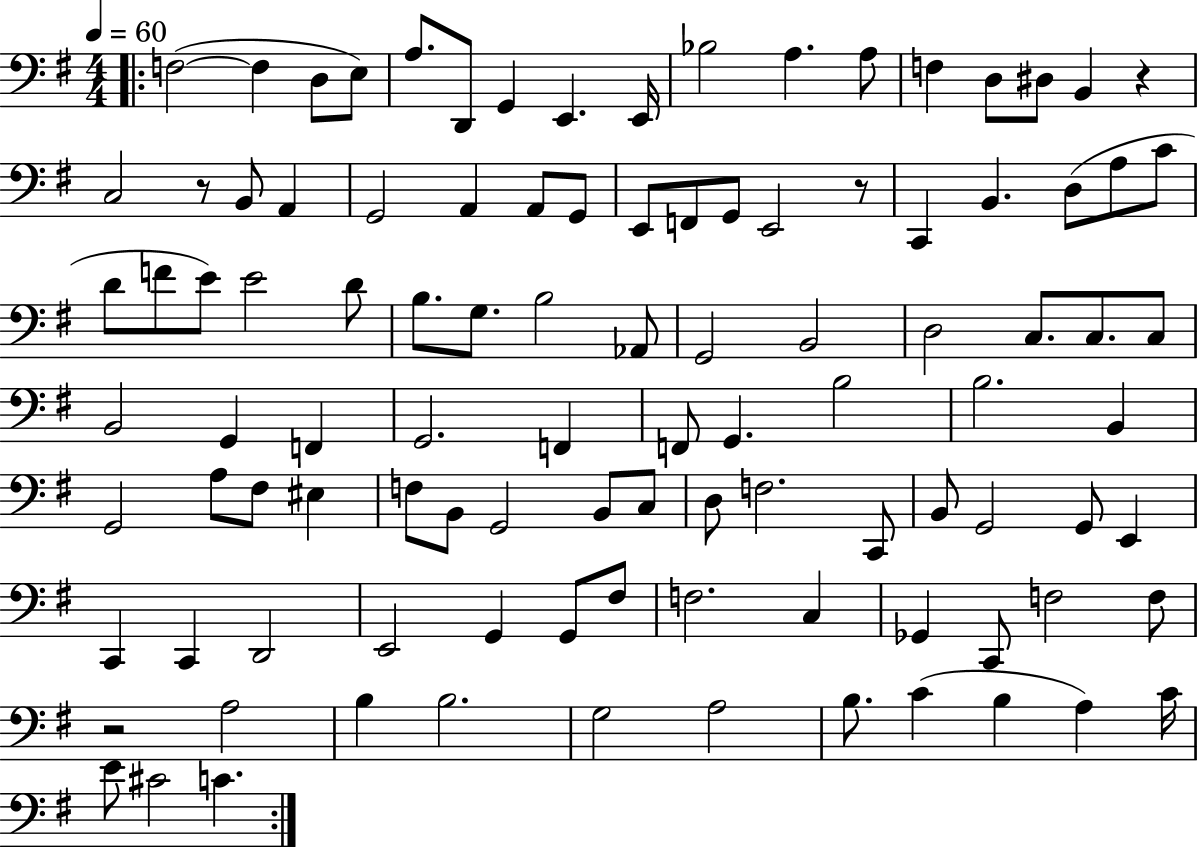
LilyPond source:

{
  \clef bass
  \numericTimeSignature
  \time 4/4
  \key g \major
  \tempo 4 = 60
  \repeat volta 2 { \bar ".|:" f2~( f4 d8 e8) | a8. d,8 g,4 e,4. e,16 | bes2 a4. a8 | f4 d8 dis8 b,4 r4 | \break c2 r8 b,8 a,4 | g,2 a,4 a,8 g,8 | e,8 f,8 g,8 e,2 r8 | c,4 b,4. d8( a8 c'8 | \break d'8 f'8 e'8) e'2 d'8 | b8. g8. b2 aes,8 | g,2 b,2 | d2 c8. c8. c8 | \break b,2 g,4 f,4 | g,2. f,4 | f,8 g,4. b2 | b2. b,4 | \break g,2 a8 fis8 eis4 | f8 b,8 g,2 b,8 c8 | d8 f2. c,8 | b,8 g,2 g,8 e,4 | \break c,4 c,4 d,2 | e,2 g,4 g,8 fis8 | f2. c4 | ges,4 c,8 f2 f8 | \break r2 a2 | b4 b2. | g2 a2 | b8. c'4( b4 a4) c'16 | \break e'8 cis'2 c'4. | }
}